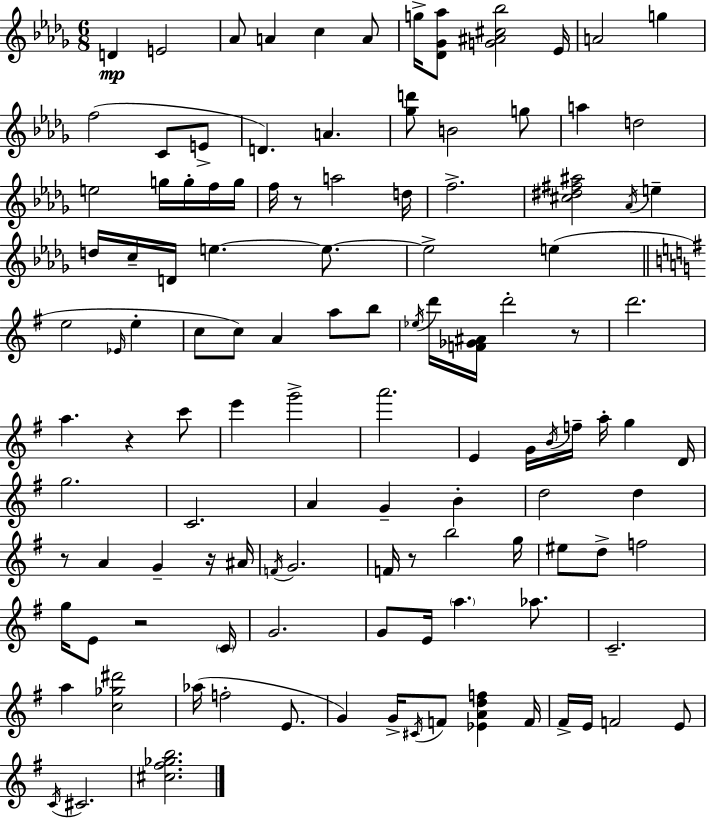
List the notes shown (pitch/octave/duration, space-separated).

D4/q E4/h Ab4/e A4/q C5/q A4/e G5/s [Db4,Gb4,Ab5]/e [G4,A#4,C#5,Bb5]/h Eb4/s A4/h G5/q F5/h C4/e E4/e D4/q. A4/q. [Gb5,D6]/e B4/h G5/e A5/q D5/h E5/h G5/s G5/s F5/s G5/s F5/s R/e A5/h D5/s F5/h. [C#5,D#5,F#5,A#5]/h {Ab4/s} E5/q D5/s C5/s D4/s E5/q. E5/e. E5/h E5/q E5/h {Eb4/s} E5/q C5/e C5/e A4/q A5/e B5/e {Eb5/s} D6/s [F4,Gb4,A#4]/s D6/h R/e D6/h. A5/q. R/q C6/e E6/q G6/h A6/h. E4/q G4/s {B4/s} F5/s A5/s G5/q D4/s G5/h. C4/h. A4/q G4/q B4/q D5/h D5/q R/e A4/q G4/q R/s A#4/s {F4/s} G4/h. F4/s R/e B5/h G5/s E#5/e D5/e F5/h G5/s E4/e R/h C4/s G4/h. G4/e E4/s A5/q. Ab5/e. C4/h. A5/q [C5,Gb5,D#6]/h Ab5/s F5/h E4/e. G4/q G4/s {C#4/s} F4/e [Eb4,A4,D5,F5]/q F4/s F#4/s E4/s F4/h E4/e {C4/s} C#4/h. [C#5,F#5,Gb5,B5]/h.